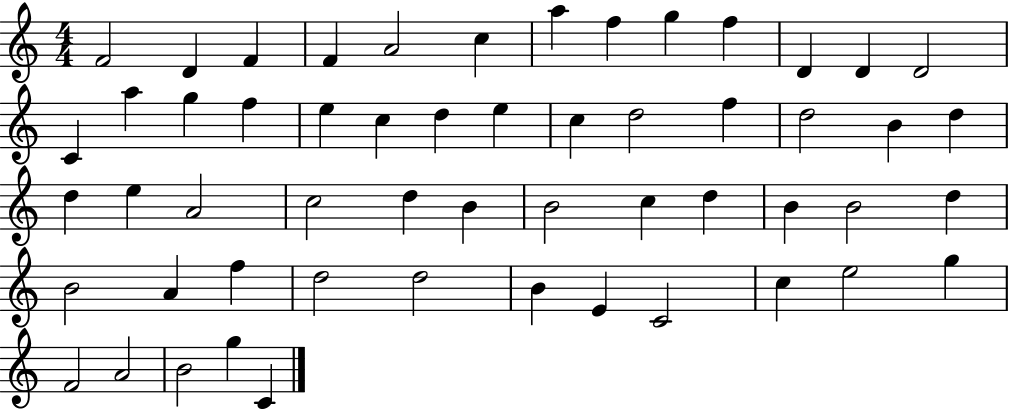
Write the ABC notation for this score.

X:1
T:
M:4/4
L:1/8
K:C
F4 D2 F2 | F2 A4 c2 | a2 f2 g2 f2 | D2 D2 D4 |
C2 a2 g2 f2 | e2 c2 d2 e2 | c2 d4 f2 | d4 B2 d2 |
d2 e2 A4 | c4 d2 B2 | B4 c2 d2 | B2 B4 d2 |
B4 A2 f2 | d4 d4 | B2 E2 C4 | c2 e4 g2 |
F4 A4 | B4 g2 C2 |]